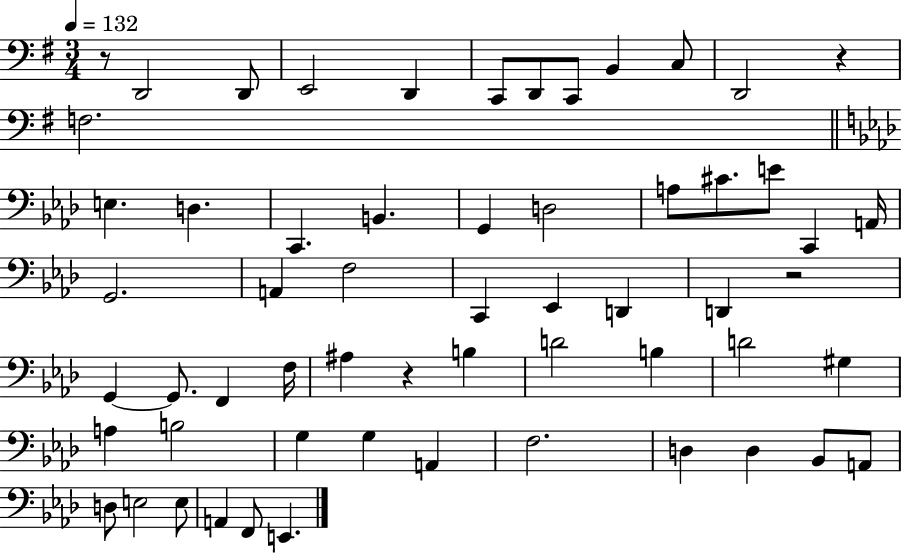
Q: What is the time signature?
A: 3/4